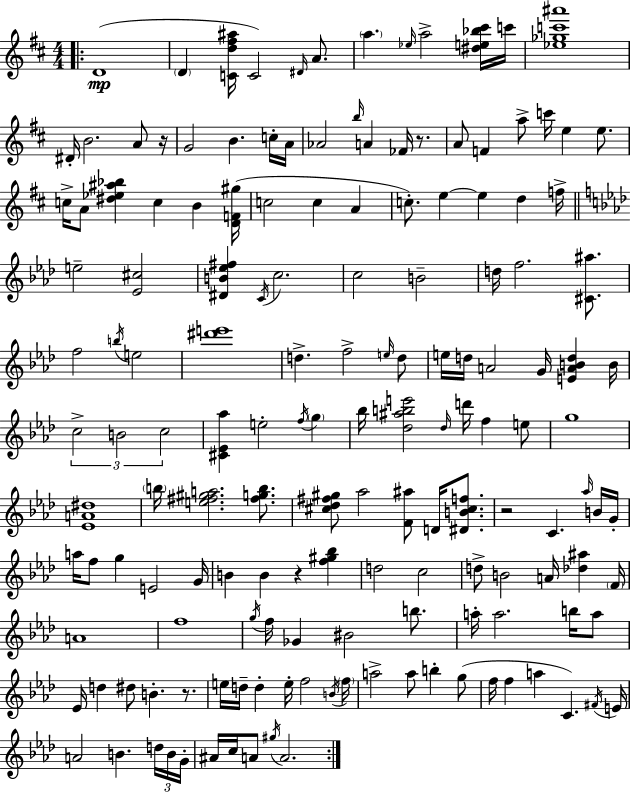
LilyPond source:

{
  \clef treble
  \numericTimeSignature
  \time 4/4
  \key d \major
  \repeat volta 2 { \bar ".|:" d'1(\mp | \parenthesize d'4 <c' d'' fis'' ais''>16 c'2) \grace { dis'16 } a'8. | \parenthesize a''4. \grace { ees''16 } a''2-> <dis'' e'' bes'' cis'''>16 c'''16 | <ees'' ges'' c''' ais'''>1 | \break dis'16-. b'2. a'8 r16 | g'2 b'4. c''16-. a'16 | aes'2 \grace { b''16 } a'4 fes'16 r8. | a'8 f'4 a''8-> c'''16 e''4 e''8. | \break c''16-> a'8 <dis'' ees'' ais'' bes''>4 c''4 b'4 <d' f' gis''>16( | c''2 c''4 a'4 | c''8.-.) e''4~ e''4 d''4 f''16-> | \bar "||" \break \key f \minor e''2-- <ees' cis''>2 | <dis' b' ees'' fis''>4 \acciaccatura { c'16 } c''2. | c''2 b'2-- | d''16 f''2. <cis' ais''>8. | \break f''2 \acciaccatura { b''16 } e''2 | <dis''' e'''>1 | d''4.-> f''2-> \grace { e''16 } d''8 | e''16 d''16 a'2 g'16 <e' a' b' d''>4 b'16 | \break \tuplet 3/2 { c''2-> b'2 c''2 } | <cis' ees' aes''>4 e''2-. \acciaccatura { f''16 } \parenthesize g''4 | bes''16 <des'' ais'' b'' e'''>2 \grace { des''16 } d'''16 f''4 e''8 | g''1 | \break <ees' a' dis''>1 | \parenthesize b''16 <e'' fis'' gis'' a''>2. <fis'' g'' b''>8. | <cis'' des'' fis'' gis''>8 aes''2 <f' ais''>8 d'16 <dis' b' cis'' f''>8. | r2 c'4. \grace { aes''16 } b'16 g'16-. | \break a''16 f''8 g''4 e'2 g'16 | b'4 b'4 r4 <f'' gis'' bes''>4 | d''2 c''2 | d''8-> b'2 a'16 <des'' ais''>4 \parenthesize f'16 | \break a'1 | f''1 | \acciaccatura { g''16 } f''16 ges'4 bis'2 b''8. | a''16-. a''2. b''16 a''8 | \break ees'16 d''4 dis''8 b'4.-. r8. | e''16 d''16-- d''4-. e''16-. f''2 \acciaccatura { b'16 } \parenthesize f''16 | a''2-> a''8 b''4-. g''8( | f''16 f''4 a''4 c'4.) \acciaccatura { fis'16 } e'16 | \break a'2 b'4. \tuplet 3/2 { d''16 b'16 g'16-. } | ais'16 c''16 a'8 \acciaccatura { gis''16 } a'2. | }
}